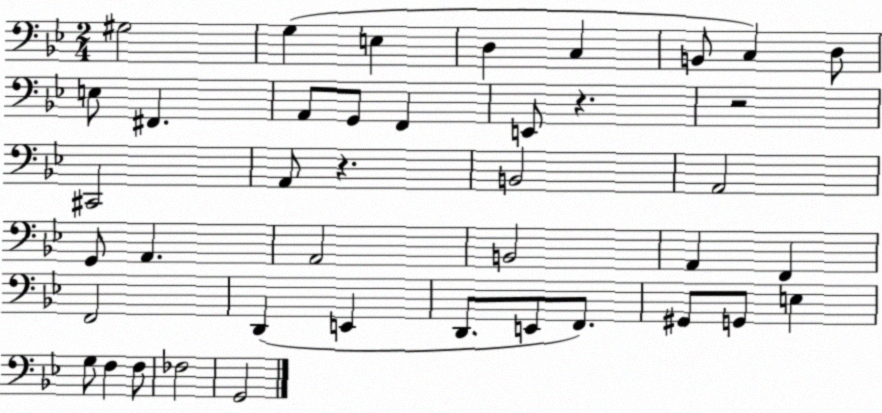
X:1
T:
M:2/4
L:1/8
K:Bb clef=bass
^G,4 | (G,2 =E,2 | D,2 C,2 | =B,, C,2) D, |
=E, ^F,,3 | A,, G,, F,,2 | =E,, z3 | z4 |
^C,,4 | A,, z3 | =B,,4 | A,,4 |
G,, A,,3 | A,,4 | =B,,4 | A,,2 F,,2 |
F,,4 | (D,,2 =E,,2 | D,,3/2 =E,, F,,3/2) | ^G,, =G,, =E,2 |
G, F,2 F, | _F,4 | G,,4 |]